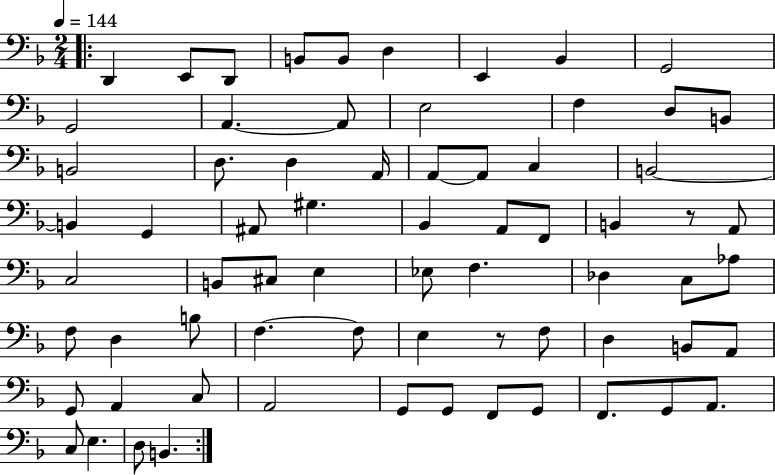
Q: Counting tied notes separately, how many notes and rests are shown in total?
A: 69